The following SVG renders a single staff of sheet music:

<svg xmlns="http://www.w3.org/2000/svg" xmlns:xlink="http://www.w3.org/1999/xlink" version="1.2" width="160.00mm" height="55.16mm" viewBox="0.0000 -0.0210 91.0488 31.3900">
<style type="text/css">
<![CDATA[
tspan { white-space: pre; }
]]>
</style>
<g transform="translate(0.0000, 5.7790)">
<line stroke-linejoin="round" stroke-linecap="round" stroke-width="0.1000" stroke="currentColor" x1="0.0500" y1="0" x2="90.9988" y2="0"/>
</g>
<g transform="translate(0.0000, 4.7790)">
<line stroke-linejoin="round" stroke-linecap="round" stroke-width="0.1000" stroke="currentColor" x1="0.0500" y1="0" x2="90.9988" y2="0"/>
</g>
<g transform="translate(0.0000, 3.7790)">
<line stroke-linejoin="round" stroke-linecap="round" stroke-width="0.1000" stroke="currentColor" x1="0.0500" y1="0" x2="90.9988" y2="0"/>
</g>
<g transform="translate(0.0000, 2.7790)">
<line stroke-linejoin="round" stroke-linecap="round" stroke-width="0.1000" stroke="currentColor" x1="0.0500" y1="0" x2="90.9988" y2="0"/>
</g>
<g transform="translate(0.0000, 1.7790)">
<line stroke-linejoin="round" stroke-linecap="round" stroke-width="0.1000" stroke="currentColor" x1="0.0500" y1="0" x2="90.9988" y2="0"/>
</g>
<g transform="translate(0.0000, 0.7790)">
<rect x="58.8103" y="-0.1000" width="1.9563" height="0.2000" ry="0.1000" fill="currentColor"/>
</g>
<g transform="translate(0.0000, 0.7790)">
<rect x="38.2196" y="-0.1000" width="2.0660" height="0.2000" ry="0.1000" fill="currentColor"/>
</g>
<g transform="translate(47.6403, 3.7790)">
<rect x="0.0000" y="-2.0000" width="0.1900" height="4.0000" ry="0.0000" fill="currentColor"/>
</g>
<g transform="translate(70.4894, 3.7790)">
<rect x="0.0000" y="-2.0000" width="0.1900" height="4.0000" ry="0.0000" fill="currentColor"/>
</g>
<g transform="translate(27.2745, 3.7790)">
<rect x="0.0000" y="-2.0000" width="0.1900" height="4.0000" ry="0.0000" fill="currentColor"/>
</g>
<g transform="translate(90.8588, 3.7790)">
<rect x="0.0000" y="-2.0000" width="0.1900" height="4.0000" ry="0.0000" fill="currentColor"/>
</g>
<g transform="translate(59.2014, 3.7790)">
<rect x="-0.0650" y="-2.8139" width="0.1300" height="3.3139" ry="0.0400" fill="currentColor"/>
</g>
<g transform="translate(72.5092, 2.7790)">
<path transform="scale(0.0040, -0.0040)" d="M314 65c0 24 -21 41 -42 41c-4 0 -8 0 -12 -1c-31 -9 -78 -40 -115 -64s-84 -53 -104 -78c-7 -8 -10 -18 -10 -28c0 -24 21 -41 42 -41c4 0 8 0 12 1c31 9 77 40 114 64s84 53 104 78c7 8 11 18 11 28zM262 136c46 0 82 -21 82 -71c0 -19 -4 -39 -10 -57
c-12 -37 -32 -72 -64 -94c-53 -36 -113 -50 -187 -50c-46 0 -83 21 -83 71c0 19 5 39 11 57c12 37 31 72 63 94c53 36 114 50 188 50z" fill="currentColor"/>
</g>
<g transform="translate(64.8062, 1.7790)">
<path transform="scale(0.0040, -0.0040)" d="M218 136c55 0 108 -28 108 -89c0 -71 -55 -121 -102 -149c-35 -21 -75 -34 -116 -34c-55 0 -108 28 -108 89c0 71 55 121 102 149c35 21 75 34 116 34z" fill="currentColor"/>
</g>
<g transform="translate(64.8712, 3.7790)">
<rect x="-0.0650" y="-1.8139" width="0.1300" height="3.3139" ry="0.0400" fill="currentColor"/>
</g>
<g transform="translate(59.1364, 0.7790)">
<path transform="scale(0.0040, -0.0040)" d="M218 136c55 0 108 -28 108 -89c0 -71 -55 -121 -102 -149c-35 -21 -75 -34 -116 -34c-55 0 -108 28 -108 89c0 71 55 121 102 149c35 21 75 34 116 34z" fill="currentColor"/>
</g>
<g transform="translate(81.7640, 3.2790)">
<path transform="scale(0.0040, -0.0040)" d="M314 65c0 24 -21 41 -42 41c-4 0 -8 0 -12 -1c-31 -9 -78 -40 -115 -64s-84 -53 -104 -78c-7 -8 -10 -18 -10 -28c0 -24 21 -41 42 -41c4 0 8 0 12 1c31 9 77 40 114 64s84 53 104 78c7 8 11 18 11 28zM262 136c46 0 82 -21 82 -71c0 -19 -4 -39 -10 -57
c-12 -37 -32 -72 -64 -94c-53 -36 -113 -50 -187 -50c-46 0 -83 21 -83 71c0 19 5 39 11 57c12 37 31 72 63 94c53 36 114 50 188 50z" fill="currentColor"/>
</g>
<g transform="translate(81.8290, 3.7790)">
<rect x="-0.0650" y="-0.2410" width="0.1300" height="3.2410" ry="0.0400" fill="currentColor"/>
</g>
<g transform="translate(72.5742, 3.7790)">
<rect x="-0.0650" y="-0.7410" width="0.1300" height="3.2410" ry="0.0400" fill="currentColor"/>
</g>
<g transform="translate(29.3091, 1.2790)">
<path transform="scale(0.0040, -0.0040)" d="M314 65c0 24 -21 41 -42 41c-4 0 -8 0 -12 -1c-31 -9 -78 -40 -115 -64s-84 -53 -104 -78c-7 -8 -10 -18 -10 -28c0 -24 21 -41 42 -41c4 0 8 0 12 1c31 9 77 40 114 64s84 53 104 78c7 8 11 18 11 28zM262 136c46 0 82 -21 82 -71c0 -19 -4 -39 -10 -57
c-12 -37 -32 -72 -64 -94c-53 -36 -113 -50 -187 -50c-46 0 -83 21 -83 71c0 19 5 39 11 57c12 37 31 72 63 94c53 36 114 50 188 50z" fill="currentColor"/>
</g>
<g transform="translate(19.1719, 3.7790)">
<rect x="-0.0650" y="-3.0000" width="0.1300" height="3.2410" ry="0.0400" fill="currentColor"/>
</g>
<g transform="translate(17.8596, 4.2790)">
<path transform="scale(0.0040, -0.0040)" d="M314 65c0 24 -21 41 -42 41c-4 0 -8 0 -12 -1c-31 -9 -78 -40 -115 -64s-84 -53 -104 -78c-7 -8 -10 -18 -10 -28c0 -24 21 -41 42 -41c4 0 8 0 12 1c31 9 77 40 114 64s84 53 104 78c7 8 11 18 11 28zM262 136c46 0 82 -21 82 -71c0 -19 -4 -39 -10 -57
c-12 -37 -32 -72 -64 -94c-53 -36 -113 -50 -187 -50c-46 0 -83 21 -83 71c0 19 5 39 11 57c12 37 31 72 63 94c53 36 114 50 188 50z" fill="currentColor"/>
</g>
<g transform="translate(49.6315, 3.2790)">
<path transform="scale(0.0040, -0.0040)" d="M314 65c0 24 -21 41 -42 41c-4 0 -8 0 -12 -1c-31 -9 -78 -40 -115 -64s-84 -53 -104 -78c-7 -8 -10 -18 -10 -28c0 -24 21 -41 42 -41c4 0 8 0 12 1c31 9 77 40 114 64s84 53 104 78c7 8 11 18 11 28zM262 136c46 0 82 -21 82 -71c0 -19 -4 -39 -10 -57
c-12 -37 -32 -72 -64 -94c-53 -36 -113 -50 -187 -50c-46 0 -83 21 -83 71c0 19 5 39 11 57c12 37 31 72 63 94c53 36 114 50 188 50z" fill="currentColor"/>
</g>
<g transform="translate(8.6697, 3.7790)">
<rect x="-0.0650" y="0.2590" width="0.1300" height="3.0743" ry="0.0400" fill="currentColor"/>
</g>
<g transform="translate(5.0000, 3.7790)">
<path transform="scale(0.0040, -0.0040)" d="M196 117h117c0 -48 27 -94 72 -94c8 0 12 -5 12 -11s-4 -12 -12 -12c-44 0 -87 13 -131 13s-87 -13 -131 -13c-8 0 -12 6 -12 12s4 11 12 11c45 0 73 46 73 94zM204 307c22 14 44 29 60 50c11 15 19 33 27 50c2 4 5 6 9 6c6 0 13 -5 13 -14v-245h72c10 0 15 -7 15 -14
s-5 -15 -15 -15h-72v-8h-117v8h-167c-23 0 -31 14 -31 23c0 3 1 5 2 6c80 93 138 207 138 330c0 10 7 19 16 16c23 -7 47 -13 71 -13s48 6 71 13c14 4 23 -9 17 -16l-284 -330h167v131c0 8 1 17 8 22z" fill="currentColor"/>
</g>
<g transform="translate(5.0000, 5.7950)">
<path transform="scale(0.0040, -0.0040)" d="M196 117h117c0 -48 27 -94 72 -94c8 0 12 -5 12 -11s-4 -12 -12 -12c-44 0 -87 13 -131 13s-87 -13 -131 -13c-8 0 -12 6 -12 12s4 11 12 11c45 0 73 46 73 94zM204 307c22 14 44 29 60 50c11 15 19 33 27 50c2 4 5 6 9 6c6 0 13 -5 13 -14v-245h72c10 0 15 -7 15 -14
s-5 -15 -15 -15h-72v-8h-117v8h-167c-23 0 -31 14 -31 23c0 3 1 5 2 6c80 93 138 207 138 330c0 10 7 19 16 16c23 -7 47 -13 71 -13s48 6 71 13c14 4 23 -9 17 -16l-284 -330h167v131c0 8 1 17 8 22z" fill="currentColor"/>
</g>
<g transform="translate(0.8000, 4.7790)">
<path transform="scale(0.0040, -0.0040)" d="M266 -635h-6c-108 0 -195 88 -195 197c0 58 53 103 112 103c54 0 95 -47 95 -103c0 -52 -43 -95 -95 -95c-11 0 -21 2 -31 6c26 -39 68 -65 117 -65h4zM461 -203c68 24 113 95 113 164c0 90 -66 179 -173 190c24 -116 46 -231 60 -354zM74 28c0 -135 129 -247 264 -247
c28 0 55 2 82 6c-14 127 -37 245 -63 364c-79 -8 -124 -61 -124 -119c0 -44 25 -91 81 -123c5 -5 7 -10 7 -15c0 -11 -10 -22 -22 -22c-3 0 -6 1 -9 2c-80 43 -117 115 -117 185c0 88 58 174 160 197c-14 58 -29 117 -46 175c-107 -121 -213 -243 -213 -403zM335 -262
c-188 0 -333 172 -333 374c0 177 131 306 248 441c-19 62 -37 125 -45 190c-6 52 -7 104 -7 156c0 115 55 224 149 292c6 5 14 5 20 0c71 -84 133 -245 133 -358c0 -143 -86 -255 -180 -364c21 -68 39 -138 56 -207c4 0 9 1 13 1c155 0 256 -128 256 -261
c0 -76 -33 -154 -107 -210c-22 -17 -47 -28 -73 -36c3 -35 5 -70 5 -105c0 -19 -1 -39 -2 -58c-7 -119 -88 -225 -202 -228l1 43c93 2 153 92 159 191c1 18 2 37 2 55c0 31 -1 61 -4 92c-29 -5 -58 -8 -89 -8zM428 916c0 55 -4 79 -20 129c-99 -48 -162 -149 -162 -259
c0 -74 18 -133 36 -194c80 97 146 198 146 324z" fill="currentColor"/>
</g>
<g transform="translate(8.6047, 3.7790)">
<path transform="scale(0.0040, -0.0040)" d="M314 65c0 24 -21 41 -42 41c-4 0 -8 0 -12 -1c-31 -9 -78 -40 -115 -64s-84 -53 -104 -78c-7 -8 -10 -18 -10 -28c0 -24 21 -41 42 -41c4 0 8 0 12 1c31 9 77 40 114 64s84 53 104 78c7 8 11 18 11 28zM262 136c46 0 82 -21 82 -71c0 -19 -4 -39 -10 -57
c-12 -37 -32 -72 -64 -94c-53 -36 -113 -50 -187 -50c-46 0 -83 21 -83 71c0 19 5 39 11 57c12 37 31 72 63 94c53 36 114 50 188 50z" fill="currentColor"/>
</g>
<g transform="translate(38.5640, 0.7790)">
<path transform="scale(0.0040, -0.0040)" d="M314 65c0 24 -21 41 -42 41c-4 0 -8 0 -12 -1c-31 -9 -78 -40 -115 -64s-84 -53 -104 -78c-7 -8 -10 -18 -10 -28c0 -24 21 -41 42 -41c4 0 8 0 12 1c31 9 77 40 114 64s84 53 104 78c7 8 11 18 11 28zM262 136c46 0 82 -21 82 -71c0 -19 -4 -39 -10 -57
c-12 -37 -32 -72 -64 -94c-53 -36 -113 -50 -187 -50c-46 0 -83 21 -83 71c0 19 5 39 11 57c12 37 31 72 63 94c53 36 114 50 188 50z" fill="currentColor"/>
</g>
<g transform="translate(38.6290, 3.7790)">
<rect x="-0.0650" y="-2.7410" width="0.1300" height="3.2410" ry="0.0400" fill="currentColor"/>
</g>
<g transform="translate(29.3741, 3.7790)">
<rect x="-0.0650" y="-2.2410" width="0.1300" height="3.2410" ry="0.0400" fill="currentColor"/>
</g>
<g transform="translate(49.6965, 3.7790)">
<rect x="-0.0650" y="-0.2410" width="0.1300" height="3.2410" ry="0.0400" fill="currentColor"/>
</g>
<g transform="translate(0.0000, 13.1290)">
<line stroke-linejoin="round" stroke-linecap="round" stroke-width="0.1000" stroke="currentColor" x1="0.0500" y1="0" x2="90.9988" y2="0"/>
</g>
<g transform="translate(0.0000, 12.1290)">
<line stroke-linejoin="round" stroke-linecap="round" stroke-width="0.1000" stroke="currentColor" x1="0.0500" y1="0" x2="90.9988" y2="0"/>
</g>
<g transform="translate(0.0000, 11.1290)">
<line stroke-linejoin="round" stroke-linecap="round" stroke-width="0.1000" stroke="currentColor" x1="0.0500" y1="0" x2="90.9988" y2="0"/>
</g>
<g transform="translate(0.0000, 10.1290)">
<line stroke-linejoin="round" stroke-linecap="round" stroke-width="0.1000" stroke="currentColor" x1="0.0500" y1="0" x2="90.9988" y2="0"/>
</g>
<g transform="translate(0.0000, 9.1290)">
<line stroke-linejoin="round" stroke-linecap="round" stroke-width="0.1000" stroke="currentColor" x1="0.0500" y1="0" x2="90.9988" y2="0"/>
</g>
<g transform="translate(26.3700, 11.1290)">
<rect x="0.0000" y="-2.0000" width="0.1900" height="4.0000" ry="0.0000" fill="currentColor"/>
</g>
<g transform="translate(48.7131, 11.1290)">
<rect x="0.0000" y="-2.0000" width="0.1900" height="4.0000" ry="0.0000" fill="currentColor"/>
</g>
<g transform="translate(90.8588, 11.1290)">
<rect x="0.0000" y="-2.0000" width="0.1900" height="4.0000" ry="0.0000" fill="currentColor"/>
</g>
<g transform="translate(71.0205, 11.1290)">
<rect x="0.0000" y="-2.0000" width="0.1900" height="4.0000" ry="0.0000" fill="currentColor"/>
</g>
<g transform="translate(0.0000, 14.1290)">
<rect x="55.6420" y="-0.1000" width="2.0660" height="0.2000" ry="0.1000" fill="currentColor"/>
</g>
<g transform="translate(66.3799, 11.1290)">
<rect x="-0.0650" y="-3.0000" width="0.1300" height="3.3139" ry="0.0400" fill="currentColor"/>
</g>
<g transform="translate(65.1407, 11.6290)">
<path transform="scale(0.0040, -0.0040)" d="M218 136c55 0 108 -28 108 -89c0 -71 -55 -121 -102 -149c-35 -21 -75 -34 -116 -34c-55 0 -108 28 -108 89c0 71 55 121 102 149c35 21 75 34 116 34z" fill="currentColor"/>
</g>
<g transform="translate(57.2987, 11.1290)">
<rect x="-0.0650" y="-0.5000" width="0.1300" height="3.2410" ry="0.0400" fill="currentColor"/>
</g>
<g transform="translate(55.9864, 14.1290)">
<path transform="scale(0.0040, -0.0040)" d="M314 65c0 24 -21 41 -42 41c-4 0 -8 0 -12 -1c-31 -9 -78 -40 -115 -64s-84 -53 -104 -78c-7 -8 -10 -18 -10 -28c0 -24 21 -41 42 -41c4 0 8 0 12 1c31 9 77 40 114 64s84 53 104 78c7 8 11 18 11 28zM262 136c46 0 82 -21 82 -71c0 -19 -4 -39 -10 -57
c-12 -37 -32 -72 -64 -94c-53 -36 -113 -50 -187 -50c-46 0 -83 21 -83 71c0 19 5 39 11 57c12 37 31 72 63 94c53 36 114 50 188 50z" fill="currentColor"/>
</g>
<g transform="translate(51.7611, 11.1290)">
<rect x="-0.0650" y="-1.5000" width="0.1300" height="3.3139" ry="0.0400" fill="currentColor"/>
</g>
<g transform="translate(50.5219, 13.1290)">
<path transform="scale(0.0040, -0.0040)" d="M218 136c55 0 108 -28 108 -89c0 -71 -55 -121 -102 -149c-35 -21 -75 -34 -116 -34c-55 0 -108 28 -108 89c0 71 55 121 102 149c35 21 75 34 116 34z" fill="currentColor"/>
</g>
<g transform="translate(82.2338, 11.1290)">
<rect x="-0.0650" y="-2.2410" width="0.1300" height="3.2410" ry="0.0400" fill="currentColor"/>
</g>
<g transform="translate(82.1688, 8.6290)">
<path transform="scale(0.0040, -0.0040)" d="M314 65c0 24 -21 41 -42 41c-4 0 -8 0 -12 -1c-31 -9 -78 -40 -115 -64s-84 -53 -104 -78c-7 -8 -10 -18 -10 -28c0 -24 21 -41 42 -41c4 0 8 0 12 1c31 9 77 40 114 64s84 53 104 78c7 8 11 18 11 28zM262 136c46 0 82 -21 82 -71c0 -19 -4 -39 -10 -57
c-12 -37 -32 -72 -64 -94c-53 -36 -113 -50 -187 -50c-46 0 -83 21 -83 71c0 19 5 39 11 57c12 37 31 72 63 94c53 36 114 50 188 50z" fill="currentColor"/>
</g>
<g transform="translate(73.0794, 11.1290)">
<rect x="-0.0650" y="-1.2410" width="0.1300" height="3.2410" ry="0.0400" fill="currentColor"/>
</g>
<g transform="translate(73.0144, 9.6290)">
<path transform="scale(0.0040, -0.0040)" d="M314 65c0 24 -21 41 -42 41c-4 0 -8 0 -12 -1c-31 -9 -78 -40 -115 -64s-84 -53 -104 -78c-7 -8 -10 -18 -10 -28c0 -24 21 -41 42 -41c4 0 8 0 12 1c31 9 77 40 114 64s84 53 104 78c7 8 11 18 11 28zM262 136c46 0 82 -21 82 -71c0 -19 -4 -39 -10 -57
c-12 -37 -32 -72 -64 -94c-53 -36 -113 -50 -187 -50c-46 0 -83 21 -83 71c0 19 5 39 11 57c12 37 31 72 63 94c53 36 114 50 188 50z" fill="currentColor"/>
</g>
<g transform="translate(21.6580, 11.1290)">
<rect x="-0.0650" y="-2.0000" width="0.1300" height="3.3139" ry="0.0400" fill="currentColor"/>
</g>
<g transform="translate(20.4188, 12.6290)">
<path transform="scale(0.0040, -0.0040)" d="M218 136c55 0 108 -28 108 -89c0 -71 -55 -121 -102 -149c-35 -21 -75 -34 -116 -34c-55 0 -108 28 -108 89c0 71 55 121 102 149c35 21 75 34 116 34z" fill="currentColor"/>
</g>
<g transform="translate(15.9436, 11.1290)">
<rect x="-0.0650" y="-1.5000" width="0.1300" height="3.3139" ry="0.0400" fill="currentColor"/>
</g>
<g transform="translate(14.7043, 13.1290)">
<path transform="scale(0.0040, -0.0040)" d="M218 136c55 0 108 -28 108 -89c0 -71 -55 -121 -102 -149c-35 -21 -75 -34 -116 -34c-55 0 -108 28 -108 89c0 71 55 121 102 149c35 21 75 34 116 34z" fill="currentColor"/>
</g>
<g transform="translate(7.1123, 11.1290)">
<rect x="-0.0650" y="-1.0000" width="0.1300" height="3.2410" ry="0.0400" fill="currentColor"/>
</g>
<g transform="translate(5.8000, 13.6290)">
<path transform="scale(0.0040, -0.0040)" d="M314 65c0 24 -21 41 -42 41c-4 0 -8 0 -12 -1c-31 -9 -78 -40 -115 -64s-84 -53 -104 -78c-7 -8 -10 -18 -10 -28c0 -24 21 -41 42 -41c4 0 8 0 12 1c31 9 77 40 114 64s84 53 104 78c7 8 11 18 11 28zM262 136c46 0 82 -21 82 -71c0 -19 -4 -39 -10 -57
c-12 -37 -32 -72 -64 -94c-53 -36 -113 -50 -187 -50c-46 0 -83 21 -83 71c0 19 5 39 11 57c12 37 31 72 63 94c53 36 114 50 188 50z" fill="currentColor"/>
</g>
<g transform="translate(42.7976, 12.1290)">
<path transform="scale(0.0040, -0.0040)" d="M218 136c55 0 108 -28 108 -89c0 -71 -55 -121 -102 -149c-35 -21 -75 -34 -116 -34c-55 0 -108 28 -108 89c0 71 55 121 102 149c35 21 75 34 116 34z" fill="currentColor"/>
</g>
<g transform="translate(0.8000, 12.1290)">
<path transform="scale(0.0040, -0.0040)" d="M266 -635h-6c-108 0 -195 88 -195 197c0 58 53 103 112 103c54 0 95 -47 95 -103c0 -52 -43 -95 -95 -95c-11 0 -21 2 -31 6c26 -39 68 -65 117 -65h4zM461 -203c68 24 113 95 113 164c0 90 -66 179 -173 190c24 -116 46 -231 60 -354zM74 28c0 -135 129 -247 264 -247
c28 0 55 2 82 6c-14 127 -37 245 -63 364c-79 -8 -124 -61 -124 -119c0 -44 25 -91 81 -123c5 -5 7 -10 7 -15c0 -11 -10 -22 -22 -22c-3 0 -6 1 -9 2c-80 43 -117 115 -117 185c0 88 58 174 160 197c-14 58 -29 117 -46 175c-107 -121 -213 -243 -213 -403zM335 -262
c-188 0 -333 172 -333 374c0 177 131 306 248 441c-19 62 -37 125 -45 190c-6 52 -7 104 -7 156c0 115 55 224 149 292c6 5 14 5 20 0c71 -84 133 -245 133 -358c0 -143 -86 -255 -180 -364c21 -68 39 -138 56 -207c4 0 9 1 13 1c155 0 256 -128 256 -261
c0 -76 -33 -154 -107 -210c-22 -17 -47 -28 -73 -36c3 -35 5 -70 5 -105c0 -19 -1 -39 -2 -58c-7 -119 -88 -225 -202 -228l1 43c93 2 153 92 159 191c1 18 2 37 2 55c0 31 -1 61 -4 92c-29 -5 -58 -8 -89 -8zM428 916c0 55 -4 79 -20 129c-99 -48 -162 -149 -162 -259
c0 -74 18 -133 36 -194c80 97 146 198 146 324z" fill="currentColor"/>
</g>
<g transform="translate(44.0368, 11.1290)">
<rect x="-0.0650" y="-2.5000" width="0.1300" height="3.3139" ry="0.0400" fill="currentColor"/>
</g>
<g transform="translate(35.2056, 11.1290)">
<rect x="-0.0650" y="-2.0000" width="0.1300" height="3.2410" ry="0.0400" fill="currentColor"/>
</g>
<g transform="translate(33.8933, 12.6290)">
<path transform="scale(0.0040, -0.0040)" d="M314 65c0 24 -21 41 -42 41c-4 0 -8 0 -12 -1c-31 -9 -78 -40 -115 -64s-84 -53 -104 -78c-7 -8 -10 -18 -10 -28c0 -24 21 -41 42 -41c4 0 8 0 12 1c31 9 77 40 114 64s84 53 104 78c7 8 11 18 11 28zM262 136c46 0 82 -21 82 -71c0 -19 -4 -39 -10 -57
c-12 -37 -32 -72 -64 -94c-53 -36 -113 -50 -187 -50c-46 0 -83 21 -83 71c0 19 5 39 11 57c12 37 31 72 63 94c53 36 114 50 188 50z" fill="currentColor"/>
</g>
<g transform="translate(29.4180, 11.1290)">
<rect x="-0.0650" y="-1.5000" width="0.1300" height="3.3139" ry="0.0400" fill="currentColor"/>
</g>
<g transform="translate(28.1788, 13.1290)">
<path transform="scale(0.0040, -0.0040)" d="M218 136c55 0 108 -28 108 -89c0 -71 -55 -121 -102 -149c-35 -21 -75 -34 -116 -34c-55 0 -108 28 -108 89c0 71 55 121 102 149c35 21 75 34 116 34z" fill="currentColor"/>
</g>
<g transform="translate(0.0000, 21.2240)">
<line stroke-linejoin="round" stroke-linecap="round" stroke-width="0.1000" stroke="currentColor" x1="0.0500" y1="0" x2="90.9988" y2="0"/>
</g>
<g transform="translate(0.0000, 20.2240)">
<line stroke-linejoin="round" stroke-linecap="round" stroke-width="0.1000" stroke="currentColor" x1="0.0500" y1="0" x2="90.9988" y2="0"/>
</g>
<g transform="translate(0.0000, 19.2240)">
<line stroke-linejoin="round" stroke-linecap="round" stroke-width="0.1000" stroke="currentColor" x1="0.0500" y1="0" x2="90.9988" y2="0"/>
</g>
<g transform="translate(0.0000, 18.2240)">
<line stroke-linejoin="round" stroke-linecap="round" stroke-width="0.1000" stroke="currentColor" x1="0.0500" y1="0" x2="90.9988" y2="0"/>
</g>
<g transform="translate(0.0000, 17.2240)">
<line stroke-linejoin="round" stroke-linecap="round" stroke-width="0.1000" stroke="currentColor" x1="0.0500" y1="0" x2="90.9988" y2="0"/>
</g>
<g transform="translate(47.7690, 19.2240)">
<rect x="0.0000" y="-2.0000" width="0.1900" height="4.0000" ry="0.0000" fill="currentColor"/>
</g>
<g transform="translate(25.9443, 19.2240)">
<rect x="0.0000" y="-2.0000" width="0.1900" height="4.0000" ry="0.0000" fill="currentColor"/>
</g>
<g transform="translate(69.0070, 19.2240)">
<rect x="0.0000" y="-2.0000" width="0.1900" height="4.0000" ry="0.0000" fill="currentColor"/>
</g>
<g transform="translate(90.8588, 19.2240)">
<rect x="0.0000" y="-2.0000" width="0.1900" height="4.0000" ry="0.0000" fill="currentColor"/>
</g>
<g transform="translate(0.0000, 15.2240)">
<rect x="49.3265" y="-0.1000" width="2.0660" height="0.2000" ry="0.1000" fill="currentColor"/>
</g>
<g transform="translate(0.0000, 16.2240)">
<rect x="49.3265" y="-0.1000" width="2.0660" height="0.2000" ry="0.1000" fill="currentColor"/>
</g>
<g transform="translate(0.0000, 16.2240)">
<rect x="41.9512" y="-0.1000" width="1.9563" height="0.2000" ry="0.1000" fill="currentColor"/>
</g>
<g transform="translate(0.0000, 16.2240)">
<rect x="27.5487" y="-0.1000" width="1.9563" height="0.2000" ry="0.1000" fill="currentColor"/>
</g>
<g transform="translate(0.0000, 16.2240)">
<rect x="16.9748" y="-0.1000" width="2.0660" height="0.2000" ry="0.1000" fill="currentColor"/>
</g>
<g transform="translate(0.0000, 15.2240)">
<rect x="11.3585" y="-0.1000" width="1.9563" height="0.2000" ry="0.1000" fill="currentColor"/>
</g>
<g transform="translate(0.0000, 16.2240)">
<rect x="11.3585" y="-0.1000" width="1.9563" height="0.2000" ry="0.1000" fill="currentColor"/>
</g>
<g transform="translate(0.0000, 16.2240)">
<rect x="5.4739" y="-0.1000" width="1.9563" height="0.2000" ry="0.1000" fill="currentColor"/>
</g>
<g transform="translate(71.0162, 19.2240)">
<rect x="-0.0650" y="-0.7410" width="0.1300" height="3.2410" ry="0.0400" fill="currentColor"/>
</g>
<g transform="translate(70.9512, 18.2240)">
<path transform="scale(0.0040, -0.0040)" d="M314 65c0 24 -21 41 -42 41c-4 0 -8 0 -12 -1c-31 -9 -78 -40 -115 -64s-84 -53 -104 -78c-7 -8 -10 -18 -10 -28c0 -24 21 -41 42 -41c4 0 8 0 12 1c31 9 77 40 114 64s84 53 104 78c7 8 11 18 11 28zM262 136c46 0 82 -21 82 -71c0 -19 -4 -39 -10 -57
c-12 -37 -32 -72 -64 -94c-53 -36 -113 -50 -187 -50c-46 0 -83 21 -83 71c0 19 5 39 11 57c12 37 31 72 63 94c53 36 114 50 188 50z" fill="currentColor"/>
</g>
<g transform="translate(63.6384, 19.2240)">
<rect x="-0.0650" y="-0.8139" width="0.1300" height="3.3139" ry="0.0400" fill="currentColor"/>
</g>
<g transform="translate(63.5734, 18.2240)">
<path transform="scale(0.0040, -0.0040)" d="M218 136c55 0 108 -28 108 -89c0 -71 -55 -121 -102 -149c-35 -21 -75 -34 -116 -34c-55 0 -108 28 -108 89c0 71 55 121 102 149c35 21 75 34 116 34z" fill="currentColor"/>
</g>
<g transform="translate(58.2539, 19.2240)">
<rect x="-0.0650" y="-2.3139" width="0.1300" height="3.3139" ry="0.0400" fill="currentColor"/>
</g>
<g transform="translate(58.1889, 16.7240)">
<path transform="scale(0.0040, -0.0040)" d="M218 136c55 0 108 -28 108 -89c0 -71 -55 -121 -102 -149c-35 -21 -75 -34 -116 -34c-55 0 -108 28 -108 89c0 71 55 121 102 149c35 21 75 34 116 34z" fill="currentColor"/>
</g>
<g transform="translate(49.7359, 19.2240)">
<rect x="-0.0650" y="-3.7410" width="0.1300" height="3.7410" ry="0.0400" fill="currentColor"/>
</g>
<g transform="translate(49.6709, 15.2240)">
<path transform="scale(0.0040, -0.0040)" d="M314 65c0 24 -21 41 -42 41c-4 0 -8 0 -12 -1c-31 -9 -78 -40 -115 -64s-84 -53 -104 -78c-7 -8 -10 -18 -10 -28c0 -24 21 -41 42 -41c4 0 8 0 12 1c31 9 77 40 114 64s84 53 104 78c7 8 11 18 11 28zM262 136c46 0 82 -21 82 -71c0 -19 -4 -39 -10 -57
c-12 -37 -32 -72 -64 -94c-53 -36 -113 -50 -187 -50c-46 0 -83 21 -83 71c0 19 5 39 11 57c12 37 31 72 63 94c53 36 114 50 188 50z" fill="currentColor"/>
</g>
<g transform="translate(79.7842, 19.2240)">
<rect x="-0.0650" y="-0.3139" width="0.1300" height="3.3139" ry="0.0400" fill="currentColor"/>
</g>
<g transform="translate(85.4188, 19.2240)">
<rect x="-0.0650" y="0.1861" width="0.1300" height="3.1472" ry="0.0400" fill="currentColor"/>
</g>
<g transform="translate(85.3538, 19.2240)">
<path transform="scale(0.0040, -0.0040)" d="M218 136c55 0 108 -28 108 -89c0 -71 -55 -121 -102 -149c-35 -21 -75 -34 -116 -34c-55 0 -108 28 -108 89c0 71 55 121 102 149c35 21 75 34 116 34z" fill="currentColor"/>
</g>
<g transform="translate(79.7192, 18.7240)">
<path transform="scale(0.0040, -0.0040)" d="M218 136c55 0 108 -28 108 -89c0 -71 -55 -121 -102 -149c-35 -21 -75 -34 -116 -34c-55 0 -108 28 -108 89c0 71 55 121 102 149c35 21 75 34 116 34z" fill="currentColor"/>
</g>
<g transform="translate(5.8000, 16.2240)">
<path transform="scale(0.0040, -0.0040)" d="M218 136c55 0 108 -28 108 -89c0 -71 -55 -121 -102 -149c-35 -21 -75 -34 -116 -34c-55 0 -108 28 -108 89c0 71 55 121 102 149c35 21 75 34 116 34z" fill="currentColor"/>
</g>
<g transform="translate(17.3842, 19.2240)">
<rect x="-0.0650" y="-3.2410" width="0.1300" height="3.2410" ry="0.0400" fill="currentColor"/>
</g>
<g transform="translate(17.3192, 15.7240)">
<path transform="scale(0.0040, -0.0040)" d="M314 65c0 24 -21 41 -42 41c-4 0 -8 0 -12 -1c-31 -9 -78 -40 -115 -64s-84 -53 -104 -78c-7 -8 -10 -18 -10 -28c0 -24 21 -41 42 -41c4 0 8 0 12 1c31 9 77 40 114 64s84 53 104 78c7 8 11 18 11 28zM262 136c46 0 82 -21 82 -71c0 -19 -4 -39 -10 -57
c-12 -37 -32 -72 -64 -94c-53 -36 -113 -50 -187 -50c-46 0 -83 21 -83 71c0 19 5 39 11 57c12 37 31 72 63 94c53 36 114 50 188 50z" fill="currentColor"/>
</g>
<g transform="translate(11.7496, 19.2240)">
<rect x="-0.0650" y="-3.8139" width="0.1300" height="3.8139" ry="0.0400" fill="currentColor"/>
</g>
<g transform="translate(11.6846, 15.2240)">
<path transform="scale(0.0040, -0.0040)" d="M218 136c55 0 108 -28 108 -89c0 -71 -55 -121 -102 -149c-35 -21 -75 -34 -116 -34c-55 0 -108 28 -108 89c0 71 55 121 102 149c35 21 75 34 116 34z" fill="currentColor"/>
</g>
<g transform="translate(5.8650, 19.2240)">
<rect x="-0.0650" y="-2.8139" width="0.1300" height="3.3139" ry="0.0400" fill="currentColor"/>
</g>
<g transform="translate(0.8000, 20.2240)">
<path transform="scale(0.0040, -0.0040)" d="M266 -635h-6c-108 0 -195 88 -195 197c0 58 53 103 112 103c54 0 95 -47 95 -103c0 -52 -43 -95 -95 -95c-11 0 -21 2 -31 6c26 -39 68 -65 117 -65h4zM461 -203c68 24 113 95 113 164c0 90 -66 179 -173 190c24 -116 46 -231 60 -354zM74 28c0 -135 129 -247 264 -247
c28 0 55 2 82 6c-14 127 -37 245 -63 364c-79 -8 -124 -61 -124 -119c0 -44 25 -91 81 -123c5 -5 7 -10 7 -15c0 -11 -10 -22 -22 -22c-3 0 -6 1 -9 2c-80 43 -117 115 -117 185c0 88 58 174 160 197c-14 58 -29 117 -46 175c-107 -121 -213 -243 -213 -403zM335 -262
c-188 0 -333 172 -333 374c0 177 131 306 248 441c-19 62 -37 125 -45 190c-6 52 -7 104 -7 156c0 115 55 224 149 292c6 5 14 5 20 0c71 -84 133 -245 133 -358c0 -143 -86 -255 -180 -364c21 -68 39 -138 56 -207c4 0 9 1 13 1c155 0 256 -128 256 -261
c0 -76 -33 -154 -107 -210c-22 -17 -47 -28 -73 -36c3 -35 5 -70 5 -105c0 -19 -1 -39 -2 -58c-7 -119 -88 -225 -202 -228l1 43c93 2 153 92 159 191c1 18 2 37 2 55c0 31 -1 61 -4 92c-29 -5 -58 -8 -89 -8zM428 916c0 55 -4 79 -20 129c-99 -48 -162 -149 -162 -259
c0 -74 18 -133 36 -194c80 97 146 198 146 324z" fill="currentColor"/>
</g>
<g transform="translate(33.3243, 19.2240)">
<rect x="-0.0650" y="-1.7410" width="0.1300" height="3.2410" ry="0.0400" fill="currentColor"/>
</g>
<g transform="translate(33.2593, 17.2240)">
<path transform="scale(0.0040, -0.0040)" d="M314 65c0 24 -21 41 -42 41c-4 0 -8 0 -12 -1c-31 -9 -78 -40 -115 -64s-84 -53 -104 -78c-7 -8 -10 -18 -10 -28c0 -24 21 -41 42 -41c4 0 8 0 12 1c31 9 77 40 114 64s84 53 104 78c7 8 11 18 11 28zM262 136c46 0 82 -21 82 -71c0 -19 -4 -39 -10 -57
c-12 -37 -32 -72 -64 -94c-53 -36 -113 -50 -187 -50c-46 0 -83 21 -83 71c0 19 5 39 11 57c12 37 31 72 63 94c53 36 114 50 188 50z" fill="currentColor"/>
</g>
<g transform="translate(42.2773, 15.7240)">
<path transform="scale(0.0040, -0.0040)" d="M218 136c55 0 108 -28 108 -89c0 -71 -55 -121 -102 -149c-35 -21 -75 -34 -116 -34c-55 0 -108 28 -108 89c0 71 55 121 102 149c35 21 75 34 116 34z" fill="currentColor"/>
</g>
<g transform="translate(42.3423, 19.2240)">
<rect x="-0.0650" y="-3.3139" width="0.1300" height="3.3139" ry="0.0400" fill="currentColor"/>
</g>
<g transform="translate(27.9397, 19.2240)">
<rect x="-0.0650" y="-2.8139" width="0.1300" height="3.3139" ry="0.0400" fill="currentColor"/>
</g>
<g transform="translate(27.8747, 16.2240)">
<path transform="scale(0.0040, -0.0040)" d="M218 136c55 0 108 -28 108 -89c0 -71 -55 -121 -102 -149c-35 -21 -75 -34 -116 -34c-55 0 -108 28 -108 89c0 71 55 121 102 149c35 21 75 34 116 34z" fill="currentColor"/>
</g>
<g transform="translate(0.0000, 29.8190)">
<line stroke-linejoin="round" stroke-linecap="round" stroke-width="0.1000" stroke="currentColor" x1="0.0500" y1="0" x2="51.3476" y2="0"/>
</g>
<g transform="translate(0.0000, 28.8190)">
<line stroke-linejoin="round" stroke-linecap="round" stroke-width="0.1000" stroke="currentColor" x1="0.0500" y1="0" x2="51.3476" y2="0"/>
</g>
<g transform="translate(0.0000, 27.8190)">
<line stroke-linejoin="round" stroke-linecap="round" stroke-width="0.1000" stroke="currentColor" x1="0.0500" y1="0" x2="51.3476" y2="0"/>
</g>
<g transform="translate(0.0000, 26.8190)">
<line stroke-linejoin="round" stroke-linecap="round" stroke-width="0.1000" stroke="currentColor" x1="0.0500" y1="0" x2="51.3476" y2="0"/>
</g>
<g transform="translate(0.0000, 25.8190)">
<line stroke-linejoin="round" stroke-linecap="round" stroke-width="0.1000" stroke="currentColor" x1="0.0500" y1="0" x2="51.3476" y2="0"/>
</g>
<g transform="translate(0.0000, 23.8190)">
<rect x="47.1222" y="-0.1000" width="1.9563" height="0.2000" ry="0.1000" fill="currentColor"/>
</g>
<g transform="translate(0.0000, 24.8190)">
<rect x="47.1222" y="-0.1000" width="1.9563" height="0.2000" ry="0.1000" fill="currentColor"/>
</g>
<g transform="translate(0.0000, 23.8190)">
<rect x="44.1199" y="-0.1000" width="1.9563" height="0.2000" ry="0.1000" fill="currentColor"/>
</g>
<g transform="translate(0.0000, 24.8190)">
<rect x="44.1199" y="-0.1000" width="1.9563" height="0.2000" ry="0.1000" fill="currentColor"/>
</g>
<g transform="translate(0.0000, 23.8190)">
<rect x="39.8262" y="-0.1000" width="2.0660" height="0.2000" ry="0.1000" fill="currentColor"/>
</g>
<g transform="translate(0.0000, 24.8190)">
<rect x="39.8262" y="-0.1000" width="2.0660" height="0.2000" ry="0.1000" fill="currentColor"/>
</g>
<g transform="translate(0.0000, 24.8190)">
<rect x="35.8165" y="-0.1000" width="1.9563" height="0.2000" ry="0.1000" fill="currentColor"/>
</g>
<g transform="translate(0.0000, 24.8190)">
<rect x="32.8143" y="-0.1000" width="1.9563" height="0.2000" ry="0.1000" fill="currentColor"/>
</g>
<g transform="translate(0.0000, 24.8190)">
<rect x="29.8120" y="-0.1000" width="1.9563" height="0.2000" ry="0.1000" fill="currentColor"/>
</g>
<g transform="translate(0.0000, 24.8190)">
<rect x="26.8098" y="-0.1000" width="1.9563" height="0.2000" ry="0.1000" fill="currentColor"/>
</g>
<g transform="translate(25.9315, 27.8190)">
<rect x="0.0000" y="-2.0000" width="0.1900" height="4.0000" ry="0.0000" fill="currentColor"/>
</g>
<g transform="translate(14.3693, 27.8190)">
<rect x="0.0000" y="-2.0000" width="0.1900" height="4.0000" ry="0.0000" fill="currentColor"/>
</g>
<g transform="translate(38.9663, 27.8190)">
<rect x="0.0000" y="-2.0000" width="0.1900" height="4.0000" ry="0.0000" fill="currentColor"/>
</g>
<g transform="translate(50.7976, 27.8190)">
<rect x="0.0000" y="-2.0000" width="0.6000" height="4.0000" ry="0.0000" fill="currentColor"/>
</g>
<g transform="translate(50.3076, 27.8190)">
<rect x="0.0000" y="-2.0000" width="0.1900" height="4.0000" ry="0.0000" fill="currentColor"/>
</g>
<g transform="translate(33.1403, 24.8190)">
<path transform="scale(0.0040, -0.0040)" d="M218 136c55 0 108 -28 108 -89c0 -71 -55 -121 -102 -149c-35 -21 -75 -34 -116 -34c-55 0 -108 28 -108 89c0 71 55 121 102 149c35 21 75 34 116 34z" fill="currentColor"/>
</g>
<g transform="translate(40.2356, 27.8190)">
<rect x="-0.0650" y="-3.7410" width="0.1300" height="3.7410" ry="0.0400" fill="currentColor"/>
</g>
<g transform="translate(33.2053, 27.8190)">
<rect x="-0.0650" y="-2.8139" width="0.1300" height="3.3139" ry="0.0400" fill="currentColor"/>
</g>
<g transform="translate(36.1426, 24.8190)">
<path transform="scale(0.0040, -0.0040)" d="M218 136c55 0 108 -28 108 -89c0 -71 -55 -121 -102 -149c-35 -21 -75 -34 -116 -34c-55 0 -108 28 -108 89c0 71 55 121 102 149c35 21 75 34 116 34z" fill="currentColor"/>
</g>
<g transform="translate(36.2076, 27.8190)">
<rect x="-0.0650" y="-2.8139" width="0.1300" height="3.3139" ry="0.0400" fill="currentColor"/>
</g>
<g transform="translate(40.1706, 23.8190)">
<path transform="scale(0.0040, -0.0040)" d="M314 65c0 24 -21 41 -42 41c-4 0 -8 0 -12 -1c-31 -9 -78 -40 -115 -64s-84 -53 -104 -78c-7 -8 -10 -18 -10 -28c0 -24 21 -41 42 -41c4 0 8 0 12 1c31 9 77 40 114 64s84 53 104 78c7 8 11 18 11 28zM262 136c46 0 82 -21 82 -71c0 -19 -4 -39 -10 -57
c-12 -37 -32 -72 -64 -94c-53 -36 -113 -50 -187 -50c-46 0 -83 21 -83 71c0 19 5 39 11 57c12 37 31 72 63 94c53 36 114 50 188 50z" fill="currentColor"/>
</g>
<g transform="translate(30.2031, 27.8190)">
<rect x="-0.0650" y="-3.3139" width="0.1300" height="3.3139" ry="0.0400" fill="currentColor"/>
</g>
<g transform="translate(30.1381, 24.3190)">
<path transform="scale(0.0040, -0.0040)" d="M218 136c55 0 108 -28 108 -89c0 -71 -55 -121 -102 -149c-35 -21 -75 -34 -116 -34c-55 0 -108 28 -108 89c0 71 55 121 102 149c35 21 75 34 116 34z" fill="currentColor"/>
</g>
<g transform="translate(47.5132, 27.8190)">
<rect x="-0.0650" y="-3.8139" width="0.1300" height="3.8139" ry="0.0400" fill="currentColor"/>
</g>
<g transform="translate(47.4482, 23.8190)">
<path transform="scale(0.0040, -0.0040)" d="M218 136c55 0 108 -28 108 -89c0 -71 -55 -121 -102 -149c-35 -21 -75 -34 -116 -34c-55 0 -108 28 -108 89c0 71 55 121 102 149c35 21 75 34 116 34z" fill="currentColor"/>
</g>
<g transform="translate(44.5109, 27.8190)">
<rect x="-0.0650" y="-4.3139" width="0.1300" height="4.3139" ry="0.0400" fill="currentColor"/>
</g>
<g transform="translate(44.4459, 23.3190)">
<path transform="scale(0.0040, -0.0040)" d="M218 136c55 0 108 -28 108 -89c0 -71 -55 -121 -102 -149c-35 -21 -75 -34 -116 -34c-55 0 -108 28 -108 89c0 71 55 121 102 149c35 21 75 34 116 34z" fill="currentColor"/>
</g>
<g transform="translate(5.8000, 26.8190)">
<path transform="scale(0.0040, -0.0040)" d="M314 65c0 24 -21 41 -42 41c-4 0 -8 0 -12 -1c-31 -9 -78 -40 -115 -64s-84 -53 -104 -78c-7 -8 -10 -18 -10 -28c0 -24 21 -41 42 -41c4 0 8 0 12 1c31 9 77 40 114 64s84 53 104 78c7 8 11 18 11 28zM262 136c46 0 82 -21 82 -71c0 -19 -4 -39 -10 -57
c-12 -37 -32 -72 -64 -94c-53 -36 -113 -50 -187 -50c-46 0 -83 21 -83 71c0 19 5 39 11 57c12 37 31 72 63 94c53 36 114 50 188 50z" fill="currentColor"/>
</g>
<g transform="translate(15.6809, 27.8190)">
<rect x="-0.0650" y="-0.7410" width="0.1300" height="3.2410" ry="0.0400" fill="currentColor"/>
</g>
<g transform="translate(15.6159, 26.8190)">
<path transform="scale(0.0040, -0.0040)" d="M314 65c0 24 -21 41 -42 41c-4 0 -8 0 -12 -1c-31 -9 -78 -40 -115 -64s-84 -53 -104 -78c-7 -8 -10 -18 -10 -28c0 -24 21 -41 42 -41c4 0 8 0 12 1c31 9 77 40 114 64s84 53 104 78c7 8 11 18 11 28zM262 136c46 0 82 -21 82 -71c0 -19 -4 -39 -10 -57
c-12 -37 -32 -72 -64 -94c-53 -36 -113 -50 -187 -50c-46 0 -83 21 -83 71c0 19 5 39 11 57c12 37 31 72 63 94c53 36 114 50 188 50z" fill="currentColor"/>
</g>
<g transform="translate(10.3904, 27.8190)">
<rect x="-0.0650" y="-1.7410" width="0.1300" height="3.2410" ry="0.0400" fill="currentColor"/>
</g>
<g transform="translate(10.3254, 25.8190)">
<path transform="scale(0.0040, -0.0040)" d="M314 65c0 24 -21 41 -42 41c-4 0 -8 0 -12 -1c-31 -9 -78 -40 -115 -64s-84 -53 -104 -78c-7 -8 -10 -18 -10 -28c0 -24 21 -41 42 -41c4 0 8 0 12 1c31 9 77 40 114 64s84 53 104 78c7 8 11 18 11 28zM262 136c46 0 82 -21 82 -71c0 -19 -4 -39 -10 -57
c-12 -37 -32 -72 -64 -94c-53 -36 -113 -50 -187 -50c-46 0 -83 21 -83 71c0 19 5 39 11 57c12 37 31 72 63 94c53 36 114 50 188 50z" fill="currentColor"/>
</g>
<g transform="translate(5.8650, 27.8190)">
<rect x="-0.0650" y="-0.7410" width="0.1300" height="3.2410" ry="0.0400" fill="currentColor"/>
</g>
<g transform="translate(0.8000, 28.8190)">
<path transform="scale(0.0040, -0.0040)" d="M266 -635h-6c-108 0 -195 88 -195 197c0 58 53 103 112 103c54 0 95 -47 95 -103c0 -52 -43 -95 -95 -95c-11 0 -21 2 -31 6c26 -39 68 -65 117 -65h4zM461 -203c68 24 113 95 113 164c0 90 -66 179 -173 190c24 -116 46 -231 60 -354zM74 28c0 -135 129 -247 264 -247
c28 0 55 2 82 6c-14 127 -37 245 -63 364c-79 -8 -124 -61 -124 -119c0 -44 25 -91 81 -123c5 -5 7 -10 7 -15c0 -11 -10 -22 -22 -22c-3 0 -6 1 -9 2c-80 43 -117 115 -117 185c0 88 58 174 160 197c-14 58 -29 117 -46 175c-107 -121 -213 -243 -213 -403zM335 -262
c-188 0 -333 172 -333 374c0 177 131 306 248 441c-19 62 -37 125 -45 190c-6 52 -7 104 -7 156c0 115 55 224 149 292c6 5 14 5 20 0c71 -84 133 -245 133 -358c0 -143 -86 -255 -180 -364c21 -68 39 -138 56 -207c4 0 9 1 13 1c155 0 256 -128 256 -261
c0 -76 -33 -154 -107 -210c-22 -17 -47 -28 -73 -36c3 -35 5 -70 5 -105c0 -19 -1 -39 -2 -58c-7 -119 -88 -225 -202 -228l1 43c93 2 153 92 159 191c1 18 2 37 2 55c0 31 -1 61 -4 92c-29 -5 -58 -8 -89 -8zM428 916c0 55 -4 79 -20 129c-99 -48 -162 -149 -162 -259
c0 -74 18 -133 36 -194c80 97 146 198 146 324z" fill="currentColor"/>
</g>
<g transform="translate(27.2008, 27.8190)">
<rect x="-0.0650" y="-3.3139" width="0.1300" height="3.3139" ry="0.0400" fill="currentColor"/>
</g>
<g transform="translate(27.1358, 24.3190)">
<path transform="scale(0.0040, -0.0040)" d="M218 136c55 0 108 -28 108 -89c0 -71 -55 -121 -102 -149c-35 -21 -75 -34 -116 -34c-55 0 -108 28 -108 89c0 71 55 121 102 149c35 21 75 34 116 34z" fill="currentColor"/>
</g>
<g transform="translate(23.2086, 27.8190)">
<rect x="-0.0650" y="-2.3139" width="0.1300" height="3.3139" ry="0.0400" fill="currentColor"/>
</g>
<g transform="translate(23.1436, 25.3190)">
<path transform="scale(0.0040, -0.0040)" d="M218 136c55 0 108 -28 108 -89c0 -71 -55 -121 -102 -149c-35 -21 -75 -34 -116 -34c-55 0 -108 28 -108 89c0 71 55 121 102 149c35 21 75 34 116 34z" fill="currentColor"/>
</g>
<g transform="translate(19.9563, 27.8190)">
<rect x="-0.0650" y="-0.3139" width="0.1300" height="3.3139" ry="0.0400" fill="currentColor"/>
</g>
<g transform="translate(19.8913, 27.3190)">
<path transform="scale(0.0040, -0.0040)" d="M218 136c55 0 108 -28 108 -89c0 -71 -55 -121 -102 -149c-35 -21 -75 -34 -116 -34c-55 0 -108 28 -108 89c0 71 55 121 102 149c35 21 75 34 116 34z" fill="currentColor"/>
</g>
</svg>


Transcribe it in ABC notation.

X:1
T:
M:4/4
L:1/8
K:C
B4 A4 | g4 a4 | c4 a2 f2 | d4 c4 |
D4 E2 F2 | E2 F4 G2 | E2 C4 A2 | e4 g4 |
a2 c'2 b4 | a2 f4 b2 | c'4 g2 d2 | d4 c2 B2 |
d4 f4 | d4 c2 g2 | b2 b2 a2 a2 | c'4 d'2 c'2 |]